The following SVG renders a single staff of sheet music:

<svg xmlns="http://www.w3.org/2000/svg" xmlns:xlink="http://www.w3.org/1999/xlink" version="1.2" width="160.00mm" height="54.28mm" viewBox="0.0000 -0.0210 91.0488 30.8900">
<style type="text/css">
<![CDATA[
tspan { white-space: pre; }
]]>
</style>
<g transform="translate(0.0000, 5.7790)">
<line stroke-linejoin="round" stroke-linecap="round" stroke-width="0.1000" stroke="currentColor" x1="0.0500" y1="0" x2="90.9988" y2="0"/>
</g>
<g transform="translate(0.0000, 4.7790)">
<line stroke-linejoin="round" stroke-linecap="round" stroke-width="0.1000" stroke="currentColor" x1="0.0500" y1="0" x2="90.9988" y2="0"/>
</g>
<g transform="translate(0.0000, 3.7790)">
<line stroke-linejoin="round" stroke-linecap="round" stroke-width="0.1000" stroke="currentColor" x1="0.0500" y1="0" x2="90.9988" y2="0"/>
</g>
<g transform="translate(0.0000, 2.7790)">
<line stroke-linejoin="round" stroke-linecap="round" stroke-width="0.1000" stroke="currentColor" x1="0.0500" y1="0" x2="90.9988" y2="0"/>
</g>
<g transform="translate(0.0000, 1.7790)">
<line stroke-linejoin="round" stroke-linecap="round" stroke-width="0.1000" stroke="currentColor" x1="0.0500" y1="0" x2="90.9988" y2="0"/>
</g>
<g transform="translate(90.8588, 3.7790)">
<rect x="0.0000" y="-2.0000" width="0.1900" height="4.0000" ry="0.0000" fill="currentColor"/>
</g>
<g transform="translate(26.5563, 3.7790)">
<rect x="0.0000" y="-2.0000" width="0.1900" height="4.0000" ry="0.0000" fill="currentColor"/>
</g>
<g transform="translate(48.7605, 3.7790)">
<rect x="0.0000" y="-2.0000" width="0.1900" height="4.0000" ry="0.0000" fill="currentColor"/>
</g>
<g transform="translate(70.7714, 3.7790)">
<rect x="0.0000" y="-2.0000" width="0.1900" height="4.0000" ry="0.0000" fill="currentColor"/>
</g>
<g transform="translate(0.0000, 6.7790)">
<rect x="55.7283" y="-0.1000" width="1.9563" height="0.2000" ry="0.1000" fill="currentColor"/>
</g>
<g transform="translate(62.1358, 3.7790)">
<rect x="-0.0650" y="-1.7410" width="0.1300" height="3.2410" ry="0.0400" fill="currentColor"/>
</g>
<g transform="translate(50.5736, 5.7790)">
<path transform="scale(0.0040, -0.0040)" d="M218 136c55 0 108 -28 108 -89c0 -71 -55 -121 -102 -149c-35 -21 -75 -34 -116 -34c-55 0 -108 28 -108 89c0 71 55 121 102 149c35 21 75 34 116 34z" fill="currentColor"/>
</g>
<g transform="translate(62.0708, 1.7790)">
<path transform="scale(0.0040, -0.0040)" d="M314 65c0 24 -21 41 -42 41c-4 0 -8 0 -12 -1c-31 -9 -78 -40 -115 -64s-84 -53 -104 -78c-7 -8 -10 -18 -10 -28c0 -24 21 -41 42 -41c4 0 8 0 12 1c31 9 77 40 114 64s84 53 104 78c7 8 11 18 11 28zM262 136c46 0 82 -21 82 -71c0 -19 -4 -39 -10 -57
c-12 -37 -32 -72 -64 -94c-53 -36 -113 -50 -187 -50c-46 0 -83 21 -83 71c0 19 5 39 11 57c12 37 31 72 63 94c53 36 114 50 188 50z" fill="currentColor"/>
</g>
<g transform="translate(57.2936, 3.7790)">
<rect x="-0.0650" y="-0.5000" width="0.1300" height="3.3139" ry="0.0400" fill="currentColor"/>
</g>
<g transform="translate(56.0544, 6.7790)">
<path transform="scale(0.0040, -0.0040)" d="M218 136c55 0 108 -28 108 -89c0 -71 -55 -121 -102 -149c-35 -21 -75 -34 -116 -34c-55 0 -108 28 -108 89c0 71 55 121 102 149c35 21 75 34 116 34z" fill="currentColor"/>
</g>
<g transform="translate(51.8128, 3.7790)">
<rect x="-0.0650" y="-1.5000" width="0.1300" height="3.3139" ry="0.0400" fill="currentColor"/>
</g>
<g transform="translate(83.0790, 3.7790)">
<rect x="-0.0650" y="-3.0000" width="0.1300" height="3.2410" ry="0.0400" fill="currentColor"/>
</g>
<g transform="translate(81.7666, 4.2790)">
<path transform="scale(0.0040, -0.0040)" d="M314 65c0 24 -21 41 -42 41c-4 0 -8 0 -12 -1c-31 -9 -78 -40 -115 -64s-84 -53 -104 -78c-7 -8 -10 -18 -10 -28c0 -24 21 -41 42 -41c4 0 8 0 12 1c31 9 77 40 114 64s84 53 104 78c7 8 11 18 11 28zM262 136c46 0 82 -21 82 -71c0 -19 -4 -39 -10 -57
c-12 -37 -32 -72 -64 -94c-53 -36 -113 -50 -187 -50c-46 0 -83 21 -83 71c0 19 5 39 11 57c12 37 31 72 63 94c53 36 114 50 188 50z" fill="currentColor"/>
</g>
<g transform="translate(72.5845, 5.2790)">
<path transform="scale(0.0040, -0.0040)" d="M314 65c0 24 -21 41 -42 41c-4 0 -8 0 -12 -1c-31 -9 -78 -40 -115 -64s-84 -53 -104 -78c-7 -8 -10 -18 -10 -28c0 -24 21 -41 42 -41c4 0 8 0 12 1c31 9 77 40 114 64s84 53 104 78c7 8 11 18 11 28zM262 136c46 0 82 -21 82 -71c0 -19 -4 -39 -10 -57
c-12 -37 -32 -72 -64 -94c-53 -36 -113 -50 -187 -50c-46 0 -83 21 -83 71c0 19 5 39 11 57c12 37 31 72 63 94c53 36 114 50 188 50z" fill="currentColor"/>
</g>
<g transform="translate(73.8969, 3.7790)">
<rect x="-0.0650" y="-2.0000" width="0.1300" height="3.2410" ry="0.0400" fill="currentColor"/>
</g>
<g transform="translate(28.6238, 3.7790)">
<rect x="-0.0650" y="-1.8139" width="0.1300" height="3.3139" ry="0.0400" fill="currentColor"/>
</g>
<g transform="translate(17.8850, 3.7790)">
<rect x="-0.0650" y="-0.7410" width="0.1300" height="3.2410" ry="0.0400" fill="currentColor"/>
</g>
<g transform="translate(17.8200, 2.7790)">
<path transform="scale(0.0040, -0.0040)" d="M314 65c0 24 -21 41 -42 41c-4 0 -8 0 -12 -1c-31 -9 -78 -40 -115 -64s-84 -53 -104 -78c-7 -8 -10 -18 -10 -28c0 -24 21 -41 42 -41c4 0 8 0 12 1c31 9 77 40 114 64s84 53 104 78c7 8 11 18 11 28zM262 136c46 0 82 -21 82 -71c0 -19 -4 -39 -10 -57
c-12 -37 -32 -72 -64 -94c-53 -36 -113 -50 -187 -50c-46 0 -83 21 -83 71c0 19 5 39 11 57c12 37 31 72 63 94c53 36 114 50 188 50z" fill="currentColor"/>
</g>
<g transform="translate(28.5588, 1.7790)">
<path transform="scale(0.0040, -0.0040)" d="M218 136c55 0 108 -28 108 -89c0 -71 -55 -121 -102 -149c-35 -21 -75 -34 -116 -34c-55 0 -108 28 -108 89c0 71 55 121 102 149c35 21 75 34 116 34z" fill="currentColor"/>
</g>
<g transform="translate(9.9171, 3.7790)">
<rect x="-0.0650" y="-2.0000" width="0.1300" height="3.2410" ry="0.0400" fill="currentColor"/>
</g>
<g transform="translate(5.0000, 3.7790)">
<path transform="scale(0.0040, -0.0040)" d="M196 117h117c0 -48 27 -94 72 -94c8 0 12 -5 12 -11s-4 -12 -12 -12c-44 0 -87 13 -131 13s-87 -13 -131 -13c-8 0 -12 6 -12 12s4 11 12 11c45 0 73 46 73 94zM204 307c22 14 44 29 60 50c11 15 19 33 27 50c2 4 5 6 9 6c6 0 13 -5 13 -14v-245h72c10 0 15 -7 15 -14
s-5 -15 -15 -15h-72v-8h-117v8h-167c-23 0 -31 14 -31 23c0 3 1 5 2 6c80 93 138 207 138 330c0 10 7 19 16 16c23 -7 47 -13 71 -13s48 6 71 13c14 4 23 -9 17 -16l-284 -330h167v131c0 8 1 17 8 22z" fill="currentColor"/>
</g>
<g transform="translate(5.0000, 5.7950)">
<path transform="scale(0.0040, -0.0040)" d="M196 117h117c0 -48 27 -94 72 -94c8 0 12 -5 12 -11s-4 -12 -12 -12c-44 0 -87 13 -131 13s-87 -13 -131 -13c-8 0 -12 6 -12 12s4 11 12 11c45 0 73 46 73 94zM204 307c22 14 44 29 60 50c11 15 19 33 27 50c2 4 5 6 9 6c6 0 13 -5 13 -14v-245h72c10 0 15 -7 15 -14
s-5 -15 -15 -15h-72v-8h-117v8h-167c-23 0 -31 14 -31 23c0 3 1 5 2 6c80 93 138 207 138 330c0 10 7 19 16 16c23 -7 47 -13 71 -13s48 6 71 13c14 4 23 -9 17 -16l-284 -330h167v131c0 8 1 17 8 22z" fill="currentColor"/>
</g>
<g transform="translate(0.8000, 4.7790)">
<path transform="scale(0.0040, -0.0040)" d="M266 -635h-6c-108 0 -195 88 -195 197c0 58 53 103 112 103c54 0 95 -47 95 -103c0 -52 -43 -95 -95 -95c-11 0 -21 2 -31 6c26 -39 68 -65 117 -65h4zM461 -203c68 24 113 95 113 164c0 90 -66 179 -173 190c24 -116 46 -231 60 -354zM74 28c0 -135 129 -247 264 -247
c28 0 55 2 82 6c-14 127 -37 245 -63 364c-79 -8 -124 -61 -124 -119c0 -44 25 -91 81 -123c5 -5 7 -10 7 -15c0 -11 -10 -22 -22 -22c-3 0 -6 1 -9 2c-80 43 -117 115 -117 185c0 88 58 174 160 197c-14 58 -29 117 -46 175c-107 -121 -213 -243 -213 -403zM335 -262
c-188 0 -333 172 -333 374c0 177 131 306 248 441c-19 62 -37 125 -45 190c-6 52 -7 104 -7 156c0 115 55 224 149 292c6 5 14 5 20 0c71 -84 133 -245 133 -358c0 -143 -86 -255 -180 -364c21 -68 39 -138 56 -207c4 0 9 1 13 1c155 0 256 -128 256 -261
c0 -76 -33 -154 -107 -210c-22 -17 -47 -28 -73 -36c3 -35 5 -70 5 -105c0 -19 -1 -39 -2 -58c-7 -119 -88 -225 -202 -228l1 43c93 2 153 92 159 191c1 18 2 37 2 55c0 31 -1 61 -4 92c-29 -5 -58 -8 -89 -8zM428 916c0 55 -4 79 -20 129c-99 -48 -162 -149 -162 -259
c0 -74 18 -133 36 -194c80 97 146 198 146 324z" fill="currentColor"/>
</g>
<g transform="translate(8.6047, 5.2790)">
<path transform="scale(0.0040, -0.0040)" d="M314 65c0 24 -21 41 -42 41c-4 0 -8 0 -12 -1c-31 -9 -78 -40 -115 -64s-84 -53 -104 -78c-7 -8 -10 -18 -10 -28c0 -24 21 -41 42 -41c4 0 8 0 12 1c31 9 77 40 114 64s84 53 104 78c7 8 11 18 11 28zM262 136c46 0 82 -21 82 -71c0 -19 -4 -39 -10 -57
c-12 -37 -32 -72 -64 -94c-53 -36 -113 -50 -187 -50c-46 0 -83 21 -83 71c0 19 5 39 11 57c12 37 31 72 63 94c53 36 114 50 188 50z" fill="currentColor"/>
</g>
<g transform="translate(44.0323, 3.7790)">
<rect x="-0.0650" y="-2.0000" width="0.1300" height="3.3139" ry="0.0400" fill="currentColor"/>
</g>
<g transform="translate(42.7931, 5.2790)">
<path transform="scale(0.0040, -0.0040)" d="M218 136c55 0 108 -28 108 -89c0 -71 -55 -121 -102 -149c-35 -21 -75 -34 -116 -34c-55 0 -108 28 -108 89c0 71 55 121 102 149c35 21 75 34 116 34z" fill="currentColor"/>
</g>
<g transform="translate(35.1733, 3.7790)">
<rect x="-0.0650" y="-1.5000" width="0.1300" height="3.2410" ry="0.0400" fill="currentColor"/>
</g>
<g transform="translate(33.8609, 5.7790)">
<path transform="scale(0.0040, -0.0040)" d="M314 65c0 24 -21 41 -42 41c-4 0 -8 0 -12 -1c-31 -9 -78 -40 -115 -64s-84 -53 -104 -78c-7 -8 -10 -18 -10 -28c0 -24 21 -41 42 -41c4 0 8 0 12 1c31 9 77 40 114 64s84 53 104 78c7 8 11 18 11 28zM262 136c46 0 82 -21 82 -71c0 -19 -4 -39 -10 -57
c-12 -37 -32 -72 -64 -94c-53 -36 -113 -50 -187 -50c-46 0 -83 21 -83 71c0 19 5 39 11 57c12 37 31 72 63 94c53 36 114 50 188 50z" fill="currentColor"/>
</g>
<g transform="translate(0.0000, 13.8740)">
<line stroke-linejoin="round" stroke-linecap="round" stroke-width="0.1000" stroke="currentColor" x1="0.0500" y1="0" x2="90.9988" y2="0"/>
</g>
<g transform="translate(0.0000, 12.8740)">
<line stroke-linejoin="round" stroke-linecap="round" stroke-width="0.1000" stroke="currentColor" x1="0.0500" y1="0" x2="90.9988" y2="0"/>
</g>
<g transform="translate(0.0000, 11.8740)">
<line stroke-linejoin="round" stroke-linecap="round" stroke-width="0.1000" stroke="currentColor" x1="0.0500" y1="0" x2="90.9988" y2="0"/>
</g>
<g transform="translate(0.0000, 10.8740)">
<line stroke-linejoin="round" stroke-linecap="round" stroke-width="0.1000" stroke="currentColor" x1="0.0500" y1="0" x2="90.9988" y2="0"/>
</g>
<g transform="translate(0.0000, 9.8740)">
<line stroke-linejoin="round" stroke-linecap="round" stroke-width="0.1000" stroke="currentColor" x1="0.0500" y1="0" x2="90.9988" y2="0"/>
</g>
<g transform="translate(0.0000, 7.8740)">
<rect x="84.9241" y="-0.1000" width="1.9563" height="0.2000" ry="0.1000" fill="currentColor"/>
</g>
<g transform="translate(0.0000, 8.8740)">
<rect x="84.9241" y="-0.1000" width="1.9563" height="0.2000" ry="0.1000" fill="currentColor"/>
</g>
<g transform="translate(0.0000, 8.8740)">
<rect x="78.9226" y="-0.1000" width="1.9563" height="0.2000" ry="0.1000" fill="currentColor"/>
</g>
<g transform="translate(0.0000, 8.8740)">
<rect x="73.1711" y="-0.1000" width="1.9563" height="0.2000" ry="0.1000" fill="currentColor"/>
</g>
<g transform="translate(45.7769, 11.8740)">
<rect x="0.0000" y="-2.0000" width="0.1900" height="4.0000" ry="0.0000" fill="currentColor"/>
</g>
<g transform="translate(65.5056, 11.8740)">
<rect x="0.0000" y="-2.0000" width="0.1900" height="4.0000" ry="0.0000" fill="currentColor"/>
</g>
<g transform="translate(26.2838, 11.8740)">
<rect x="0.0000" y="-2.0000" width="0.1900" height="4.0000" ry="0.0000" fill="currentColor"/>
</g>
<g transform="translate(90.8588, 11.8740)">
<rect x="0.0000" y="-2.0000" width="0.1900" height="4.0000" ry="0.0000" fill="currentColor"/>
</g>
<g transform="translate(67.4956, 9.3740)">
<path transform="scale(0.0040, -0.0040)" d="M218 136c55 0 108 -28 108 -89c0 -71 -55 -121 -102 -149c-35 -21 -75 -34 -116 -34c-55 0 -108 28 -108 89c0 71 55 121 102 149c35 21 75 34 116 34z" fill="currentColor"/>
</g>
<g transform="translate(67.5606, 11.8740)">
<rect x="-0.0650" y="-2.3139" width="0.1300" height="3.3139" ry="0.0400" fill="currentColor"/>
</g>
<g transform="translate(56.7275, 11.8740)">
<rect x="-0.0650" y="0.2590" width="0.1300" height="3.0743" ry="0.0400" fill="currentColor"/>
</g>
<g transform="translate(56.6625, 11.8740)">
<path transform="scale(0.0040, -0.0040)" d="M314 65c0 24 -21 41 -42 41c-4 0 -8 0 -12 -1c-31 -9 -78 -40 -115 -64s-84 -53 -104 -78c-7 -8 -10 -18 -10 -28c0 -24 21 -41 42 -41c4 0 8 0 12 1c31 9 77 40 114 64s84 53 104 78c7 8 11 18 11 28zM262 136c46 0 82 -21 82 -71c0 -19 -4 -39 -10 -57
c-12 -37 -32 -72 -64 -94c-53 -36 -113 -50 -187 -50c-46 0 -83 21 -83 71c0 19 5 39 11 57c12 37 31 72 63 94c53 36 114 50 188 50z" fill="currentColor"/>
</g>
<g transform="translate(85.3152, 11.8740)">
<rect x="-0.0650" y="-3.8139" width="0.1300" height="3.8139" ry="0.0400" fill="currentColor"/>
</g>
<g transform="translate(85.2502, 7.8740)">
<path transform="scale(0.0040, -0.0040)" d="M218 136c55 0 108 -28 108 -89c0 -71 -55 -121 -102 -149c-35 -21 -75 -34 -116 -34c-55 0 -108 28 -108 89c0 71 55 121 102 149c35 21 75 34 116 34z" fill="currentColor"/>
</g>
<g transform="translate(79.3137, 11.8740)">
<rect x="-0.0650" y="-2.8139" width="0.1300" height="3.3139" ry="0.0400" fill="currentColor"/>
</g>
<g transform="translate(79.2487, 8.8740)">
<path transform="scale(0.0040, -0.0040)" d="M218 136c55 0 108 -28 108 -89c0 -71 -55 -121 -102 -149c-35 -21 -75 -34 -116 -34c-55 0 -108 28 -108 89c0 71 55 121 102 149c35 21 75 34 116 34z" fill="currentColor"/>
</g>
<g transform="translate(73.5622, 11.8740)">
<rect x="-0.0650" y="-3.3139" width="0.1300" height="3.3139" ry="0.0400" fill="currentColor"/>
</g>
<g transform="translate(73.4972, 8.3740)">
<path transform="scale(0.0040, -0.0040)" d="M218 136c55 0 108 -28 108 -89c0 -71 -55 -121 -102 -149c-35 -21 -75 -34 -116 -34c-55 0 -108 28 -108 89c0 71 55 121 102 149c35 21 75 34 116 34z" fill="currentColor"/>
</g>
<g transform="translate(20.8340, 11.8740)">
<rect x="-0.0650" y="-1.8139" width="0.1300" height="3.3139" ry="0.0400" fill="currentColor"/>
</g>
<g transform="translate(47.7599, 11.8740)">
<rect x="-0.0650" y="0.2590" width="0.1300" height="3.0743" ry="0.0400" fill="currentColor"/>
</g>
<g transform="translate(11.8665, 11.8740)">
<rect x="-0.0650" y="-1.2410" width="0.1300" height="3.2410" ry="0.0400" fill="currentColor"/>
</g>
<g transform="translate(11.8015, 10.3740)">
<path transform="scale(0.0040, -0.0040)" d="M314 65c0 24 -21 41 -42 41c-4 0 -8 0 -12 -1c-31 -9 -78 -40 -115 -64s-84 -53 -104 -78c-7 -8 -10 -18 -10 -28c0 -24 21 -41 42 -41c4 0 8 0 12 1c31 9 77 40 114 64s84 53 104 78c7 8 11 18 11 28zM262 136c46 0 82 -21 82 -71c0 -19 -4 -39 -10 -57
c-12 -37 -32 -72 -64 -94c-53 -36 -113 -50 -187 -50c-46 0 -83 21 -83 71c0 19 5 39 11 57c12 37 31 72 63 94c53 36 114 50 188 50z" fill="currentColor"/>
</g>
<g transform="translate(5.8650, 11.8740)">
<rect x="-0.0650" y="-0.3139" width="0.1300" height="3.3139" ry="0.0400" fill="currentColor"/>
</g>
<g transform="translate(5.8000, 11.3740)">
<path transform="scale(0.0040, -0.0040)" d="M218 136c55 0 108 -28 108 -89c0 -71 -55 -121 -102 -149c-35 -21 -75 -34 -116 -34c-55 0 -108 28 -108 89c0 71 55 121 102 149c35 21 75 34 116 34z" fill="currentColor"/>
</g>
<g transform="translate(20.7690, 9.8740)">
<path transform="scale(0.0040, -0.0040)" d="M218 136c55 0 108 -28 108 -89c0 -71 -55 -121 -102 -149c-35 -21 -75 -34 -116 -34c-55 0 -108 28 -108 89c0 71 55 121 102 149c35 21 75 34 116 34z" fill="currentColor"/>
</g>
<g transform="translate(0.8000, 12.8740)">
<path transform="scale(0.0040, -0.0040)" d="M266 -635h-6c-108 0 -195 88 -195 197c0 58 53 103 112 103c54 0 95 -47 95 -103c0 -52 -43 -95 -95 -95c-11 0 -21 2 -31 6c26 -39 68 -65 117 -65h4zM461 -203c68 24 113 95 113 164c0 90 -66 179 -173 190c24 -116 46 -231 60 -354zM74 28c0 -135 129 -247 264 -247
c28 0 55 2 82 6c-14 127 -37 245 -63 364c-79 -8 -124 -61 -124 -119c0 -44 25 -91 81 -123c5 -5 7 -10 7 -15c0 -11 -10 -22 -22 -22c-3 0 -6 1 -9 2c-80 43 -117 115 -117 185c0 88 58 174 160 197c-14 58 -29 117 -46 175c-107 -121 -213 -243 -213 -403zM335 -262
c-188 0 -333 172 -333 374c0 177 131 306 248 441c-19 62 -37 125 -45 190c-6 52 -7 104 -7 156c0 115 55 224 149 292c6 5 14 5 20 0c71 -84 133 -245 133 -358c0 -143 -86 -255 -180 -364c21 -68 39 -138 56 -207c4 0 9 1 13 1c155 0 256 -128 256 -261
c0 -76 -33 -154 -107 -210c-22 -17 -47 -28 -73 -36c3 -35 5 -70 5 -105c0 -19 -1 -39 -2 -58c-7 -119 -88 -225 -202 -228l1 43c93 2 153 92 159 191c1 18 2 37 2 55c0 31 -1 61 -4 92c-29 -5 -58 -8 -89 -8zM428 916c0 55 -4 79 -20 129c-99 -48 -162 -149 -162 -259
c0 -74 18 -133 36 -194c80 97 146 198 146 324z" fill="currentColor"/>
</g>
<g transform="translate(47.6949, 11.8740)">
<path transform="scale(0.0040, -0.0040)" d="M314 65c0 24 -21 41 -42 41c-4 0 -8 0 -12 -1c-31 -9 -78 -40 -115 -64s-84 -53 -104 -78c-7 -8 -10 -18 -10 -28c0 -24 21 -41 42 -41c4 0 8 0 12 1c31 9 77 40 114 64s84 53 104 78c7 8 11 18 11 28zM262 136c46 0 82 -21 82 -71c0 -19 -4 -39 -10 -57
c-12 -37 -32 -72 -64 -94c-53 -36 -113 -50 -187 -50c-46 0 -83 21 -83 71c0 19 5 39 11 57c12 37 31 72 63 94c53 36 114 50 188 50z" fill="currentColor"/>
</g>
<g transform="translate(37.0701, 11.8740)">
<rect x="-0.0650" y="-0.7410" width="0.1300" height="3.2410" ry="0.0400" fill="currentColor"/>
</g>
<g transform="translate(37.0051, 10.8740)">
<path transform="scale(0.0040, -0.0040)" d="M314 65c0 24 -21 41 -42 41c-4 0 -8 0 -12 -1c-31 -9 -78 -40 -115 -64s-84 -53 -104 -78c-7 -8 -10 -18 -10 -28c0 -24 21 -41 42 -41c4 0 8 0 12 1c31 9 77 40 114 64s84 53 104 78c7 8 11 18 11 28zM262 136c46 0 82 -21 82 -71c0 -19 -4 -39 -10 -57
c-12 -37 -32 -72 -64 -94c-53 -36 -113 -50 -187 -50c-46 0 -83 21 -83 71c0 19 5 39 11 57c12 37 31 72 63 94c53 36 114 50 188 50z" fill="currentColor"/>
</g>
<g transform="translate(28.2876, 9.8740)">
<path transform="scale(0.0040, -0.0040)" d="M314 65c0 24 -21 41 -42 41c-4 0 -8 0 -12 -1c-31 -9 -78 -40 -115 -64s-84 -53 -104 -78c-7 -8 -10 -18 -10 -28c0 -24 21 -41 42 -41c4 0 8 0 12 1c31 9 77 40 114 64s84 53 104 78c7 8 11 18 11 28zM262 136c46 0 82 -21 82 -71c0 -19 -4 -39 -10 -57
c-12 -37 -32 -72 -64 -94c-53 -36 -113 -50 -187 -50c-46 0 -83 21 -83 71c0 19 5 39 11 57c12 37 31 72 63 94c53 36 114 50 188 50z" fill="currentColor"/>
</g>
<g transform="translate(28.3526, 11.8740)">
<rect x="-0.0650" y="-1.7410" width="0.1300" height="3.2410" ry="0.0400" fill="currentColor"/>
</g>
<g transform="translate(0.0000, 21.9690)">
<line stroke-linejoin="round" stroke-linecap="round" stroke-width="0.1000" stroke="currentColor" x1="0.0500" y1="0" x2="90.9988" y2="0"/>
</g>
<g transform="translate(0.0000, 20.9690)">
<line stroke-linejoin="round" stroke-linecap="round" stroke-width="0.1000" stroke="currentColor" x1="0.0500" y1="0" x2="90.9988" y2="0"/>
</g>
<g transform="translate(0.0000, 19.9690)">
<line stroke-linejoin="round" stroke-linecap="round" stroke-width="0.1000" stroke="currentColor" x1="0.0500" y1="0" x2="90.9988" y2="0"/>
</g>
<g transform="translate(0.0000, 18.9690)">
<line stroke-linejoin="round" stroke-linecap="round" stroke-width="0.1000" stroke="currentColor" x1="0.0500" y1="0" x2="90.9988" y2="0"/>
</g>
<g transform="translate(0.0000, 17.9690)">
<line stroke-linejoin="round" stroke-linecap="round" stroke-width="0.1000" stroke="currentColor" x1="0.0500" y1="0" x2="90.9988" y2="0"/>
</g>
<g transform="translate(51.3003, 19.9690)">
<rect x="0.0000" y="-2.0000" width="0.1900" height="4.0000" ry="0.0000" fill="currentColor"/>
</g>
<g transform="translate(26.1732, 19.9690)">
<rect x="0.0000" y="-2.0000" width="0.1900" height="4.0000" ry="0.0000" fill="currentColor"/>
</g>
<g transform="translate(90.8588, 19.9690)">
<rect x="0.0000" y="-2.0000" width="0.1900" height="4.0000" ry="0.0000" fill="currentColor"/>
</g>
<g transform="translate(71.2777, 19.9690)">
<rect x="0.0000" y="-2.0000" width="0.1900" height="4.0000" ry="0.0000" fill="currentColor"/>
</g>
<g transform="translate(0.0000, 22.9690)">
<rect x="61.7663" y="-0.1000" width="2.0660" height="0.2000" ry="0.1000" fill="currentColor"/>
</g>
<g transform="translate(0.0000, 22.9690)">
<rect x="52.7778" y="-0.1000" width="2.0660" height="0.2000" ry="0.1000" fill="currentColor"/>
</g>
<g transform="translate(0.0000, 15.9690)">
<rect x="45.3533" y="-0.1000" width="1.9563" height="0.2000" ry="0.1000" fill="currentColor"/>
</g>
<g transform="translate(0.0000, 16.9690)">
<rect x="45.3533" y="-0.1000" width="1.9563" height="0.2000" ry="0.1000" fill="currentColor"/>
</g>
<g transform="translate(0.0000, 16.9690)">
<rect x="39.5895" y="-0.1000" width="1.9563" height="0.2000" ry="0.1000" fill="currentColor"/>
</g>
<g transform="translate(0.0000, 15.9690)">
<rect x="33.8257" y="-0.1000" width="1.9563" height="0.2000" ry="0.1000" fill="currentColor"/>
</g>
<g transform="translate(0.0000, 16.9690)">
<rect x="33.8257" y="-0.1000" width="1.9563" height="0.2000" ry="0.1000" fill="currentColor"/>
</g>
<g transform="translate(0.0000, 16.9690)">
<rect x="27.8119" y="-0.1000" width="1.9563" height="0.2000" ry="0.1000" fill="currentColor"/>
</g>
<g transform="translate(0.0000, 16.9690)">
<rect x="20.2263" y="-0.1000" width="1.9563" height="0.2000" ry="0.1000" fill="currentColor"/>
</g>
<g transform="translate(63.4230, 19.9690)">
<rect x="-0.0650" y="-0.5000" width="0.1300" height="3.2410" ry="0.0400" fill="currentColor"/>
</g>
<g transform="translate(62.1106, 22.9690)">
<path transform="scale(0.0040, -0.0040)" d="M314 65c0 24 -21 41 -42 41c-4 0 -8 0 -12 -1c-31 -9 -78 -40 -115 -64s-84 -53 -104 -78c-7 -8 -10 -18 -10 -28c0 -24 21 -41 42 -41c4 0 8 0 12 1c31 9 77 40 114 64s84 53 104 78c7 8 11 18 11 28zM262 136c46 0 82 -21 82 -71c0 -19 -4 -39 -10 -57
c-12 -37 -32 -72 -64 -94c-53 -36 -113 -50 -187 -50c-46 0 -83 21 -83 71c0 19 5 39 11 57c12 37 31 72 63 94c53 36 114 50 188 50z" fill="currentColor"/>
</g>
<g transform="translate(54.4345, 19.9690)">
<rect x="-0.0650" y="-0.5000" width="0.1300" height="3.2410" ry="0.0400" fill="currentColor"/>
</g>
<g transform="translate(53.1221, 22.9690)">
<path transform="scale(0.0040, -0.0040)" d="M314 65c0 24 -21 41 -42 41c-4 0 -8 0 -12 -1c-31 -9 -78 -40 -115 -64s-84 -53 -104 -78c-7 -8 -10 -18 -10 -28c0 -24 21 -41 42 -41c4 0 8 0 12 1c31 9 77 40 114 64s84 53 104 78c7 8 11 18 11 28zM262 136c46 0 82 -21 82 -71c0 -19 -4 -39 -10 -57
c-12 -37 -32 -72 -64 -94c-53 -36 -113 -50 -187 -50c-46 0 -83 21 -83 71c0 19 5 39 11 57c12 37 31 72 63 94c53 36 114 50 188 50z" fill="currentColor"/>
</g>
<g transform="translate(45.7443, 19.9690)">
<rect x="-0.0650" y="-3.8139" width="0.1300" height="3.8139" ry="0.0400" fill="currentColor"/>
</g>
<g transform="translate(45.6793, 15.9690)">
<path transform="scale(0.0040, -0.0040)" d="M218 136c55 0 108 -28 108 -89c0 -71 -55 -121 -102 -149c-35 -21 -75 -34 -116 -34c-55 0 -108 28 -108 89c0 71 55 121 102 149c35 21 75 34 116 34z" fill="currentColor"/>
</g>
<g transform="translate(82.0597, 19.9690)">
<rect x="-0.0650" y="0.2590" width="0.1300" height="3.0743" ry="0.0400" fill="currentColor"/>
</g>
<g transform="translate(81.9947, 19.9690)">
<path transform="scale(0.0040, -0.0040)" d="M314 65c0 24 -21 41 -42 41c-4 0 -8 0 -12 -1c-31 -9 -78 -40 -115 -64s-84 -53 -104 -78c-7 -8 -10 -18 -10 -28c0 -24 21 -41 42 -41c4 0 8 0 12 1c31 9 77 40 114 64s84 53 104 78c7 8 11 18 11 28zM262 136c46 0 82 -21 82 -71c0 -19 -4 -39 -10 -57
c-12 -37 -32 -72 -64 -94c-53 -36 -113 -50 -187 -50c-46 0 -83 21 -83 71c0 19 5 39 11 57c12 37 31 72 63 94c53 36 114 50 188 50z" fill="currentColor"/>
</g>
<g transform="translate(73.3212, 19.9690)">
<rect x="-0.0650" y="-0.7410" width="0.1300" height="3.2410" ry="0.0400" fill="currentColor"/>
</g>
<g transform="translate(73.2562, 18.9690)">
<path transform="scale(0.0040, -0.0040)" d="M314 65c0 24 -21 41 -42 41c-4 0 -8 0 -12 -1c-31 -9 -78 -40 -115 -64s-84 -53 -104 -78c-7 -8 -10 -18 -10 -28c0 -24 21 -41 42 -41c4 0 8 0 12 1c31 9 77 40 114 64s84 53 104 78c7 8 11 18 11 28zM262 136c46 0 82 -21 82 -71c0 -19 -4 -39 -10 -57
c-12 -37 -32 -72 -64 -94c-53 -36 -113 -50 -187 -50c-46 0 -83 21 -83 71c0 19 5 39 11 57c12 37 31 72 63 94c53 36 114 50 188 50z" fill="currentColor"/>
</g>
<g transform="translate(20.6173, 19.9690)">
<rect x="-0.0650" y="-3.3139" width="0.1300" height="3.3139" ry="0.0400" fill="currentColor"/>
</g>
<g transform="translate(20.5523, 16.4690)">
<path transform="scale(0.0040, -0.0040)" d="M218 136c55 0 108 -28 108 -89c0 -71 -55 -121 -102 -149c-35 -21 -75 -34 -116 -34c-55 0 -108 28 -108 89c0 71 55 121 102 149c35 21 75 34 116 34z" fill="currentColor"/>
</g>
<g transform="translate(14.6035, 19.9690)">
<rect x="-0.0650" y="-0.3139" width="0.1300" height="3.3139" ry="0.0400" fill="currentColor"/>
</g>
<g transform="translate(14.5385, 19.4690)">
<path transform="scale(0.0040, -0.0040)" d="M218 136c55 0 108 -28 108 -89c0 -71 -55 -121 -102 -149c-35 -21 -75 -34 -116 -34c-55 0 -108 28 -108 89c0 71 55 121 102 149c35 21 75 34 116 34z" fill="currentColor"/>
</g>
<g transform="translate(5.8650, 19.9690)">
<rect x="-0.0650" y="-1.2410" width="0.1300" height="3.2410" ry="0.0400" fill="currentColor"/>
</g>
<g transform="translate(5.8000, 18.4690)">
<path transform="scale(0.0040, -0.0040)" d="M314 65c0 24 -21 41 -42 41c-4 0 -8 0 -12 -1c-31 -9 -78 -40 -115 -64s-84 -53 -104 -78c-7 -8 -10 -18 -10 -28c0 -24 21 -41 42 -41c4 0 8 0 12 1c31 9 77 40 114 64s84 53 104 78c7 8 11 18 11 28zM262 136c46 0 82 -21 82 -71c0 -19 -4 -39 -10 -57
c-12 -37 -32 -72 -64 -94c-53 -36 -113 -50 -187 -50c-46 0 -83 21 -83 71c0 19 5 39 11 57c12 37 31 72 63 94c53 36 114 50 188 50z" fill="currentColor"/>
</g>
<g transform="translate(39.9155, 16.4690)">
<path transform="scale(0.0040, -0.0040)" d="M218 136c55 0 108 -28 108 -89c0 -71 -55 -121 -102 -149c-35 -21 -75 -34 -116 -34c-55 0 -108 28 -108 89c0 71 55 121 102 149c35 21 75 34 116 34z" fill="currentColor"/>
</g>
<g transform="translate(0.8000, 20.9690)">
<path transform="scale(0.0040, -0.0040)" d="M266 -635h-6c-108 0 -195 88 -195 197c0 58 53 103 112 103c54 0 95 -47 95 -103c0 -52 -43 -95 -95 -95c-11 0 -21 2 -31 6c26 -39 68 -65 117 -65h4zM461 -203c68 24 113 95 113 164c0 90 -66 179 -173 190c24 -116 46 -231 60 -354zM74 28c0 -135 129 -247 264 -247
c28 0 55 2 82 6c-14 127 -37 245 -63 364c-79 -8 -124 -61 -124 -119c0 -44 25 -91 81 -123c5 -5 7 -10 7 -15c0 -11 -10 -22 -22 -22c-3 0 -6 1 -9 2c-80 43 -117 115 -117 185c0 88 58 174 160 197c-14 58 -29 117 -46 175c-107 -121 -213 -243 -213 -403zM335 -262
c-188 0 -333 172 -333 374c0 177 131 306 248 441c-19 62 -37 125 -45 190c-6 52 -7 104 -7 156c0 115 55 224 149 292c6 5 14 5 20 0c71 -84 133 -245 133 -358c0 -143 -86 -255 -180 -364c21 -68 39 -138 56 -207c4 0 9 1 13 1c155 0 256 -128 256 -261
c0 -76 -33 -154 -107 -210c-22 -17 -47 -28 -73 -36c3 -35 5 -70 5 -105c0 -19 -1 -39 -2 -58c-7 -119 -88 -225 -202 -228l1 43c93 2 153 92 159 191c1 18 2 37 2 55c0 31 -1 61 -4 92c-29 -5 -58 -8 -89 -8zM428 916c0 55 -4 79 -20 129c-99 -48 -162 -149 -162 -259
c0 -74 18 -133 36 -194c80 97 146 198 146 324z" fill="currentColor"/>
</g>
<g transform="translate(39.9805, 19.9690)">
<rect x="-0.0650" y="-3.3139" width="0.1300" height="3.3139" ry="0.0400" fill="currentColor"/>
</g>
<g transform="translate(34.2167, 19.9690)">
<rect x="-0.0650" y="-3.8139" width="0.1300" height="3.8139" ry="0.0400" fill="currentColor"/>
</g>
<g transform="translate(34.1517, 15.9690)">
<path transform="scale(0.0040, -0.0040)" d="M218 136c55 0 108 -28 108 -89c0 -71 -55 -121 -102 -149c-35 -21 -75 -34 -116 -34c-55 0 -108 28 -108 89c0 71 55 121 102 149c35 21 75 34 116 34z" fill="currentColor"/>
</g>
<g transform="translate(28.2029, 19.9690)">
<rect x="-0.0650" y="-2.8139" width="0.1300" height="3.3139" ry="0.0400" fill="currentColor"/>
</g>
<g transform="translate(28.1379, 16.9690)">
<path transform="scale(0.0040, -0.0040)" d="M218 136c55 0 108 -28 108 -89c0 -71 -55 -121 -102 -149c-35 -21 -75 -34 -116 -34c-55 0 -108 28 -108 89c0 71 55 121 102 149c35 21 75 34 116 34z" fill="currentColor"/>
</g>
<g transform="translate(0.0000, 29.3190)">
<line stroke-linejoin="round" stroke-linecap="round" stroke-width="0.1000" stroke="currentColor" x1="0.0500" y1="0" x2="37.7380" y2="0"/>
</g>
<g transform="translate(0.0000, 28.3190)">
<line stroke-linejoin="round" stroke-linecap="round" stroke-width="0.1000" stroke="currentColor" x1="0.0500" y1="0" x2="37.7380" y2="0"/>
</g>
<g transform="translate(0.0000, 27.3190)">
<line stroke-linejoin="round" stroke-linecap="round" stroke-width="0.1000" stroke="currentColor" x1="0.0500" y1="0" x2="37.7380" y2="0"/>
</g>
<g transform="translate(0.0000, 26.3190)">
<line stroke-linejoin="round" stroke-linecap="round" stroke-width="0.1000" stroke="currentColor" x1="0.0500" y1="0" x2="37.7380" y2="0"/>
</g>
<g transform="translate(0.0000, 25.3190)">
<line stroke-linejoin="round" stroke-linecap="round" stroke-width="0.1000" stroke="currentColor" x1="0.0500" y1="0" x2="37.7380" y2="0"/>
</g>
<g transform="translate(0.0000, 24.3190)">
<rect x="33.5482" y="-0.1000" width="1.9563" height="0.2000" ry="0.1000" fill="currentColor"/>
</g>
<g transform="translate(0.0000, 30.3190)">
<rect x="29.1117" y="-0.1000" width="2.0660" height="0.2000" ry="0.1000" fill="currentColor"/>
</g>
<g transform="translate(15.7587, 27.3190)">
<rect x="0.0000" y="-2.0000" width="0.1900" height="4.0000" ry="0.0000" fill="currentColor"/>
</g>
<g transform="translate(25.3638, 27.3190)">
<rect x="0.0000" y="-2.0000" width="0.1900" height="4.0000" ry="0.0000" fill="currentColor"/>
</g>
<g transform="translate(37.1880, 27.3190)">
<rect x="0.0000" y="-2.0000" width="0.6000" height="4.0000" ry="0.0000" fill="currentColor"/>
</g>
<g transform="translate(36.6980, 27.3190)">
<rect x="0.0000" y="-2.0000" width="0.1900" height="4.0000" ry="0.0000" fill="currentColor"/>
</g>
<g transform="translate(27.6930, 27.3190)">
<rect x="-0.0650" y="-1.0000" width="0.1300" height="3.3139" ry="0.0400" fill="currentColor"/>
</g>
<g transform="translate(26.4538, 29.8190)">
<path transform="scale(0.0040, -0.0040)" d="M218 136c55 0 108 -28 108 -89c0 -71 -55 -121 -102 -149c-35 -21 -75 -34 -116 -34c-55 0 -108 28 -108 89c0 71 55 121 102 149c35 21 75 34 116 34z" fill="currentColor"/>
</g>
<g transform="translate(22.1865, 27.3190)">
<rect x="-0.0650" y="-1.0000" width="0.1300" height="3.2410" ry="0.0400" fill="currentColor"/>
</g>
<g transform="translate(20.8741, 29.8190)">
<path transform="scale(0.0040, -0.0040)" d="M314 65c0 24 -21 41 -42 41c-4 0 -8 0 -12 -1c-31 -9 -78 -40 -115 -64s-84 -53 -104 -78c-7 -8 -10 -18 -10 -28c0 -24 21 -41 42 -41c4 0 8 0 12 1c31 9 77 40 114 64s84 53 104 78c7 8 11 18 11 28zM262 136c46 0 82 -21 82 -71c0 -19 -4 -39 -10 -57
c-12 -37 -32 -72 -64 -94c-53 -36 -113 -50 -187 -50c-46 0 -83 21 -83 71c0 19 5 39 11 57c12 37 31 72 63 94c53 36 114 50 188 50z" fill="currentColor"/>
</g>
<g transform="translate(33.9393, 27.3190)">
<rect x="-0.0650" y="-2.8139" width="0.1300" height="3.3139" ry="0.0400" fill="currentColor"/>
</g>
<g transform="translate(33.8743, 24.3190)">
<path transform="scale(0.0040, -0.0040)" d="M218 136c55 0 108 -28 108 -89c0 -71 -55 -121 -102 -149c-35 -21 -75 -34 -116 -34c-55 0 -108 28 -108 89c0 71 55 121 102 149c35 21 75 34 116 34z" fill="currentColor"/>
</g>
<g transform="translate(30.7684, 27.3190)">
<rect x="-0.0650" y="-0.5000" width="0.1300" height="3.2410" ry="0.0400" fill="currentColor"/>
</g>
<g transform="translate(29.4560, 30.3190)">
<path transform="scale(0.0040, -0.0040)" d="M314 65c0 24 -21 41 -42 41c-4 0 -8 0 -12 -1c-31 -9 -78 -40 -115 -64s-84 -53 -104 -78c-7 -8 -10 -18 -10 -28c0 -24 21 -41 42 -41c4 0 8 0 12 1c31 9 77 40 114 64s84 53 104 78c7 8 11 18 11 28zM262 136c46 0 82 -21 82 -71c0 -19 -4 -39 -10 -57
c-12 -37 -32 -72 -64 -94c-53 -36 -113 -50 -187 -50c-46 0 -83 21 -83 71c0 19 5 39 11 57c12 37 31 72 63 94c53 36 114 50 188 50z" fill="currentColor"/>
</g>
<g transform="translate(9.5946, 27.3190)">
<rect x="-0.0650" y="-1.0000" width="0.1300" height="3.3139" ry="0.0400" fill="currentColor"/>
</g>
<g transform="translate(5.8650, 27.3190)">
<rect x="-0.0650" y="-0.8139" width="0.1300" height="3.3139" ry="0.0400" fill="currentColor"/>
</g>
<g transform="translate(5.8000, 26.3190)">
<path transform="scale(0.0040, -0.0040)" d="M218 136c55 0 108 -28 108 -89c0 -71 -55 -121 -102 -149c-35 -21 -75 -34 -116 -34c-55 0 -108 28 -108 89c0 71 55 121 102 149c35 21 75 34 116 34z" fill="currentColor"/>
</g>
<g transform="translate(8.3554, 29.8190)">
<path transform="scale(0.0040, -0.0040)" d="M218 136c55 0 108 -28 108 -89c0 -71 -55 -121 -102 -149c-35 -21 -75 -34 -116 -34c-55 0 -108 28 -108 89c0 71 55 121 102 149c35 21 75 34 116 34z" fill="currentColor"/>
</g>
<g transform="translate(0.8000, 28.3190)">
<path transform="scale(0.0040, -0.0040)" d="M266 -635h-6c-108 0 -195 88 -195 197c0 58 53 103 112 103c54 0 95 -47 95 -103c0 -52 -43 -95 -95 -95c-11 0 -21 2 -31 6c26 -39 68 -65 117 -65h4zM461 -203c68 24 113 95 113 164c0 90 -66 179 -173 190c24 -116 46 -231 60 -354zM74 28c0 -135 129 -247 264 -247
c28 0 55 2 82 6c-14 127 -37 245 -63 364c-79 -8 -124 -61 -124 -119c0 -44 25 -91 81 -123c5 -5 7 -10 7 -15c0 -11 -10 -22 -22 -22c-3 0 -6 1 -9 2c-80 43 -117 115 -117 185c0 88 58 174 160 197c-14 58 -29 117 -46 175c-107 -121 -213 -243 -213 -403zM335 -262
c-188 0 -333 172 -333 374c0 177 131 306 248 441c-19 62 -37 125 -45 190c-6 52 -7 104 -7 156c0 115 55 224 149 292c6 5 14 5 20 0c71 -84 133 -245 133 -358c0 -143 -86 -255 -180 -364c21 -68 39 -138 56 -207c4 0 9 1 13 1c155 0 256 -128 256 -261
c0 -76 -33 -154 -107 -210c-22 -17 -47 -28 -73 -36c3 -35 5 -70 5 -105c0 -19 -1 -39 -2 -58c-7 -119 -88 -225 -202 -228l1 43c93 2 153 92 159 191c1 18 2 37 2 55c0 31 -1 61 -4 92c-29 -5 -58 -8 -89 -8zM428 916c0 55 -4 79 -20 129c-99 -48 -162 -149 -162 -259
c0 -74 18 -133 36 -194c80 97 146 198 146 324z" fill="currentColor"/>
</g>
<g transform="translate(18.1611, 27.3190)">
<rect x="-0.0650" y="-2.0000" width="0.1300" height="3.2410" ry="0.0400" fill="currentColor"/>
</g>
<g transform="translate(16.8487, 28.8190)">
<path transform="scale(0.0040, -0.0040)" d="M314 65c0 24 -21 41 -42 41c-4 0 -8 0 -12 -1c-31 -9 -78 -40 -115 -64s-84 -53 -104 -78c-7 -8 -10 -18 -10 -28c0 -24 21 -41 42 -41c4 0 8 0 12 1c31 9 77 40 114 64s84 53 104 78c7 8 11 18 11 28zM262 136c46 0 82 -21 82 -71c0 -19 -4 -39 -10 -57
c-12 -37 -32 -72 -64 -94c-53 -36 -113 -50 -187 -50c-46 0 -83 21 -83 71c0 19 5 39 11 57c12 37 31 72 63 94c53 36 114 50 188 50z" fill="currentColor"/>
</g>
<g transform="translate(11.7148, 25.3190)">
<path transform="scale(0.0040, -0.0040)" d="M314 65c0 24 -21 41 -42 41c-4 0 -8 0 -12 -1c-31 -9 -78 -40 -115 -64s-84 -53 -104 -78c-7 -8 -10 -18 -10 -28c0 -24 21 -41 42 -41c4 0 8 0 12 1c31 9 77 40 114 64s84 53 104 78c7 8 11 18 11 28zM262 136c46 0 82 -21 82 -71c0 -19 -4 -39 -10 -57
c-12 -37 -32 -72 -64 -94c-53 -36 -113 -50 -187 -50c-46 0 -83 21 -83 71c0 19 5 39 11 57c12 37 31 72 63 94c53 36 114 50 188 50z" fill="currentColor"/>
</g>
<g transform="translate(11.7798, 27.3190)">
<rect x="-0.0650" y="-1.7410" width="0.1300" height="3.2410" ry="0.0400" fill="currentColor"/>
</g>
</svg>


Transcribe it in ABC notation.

X:1
T:
M:4/4
L:1/8
K:C
F4 d4 | f2 E4 F2 | E2 C2 f4 | F4 A4 |
c2 e4 f2 | f4 d4 | B4 B4 | g2 b2 a2 c'2 |
e4 c2 b2 | a2 c'2 b2 c'2 | C4 C4 | d4 B4 |
d2 D2 f4 | F4 D4 | D2 C4 a2 |]